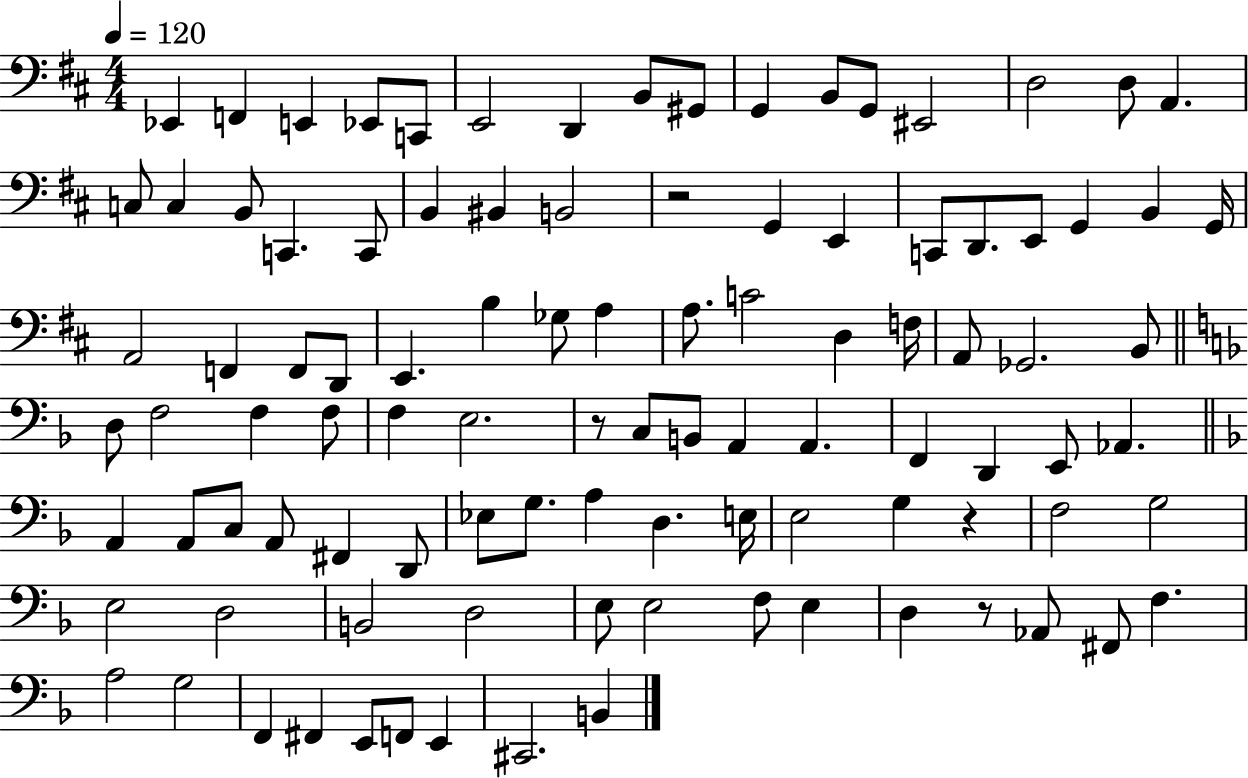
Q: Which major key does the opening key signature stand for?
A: D major